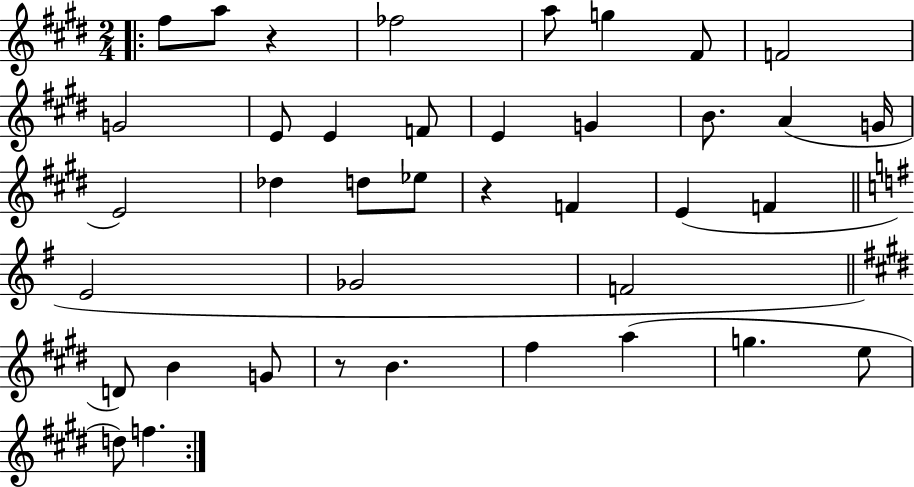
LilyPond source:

{
  \clef treble
  \numericTimeSignature
  \time 2/4
  \key e \major
  \repeat volta 2 { \bar ".|:" fis''8 a''8 r4 | fes''2 | a''8 g''4 fis'8 | f'2 | \break g'2 | e'8 e'4 f'8 | e'4 g'4 | b'8. a'4( g'16 | \break e'2) | des''4 d''8 ees''8 | r4 f'4 | e'4( f'4 | \break \bar "||" \break \key e \minor e'2 | ges'2 | f'2 | \bar "||" \break \key e \major d'8) b'4 g'8 | r8 b'4. | fis''4 a''4( | g''4. e''8 | \break d''8) f''4. | }
}